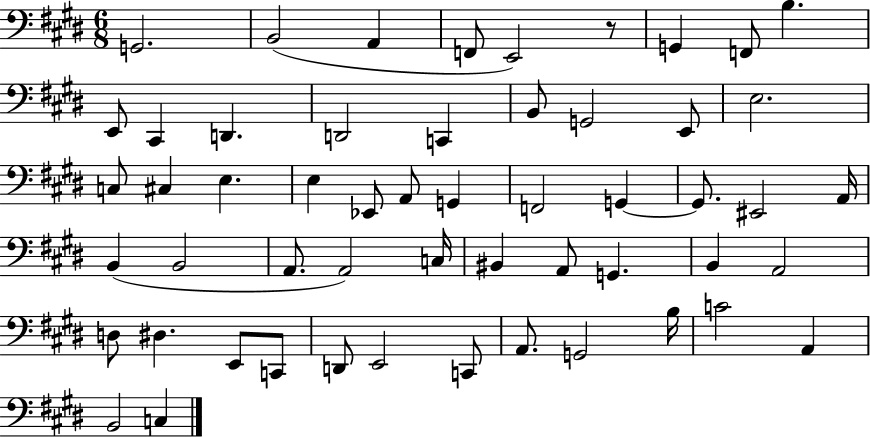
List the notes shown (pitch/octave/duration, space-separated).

G2/h. B2/h A2/q F2/e E2/h R/e G2/q F2/e B3/q. E2/e C#2/q D2/q. D2/h C2/q B2/e G2/h E2/e E3/h. C3/e C#3/q E3/q. E3/q Eb2/e A2/e G2/q F2/h G2/q G2/e. E#2/h A2/s B2/q B2/h A2/e. A2/h C3/s B#2/q A2/e G2/q. B2/q A2/h D3/e D#3/q. E2/e C2/e D2/e E2/h C2/e A2/e. G2/h B3/s C4/h A2/q B2/h C3/q